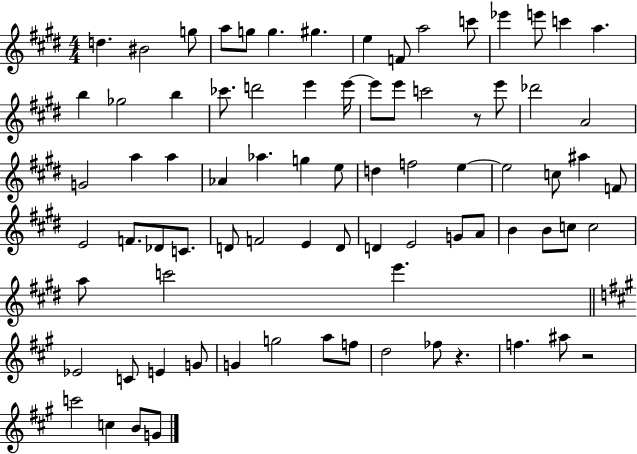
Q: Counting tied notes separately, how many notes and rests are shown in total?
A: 80